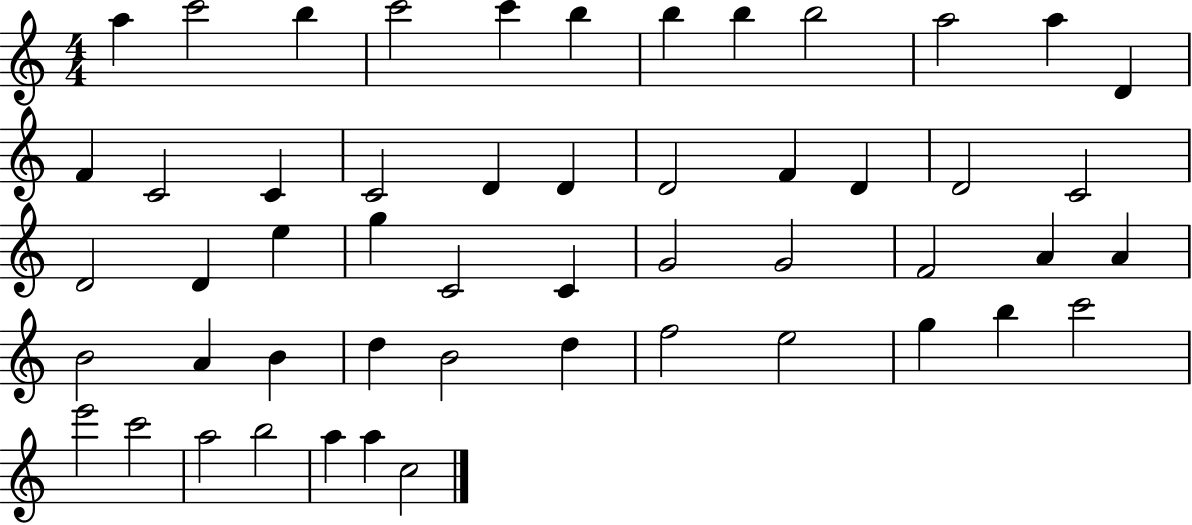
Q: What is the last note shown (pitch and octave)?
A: C5